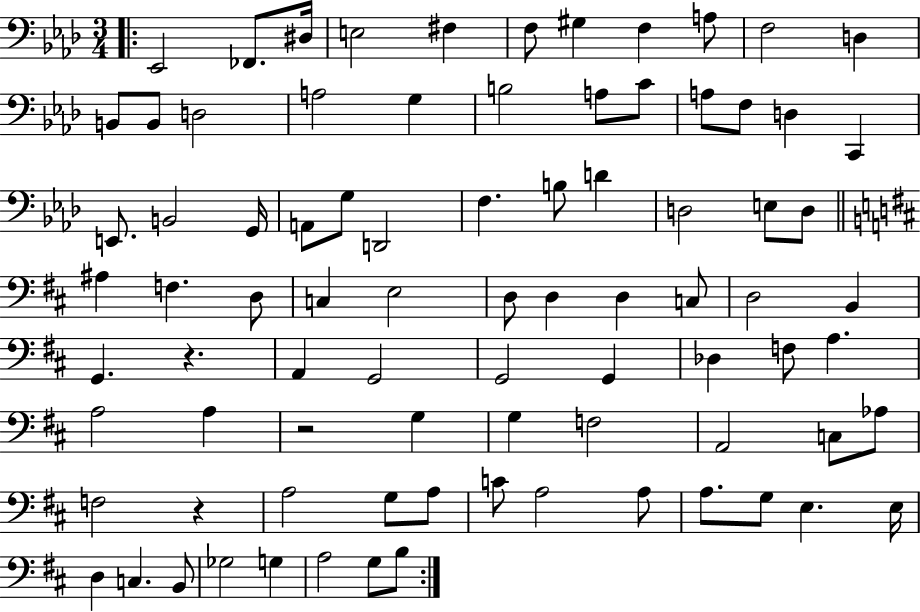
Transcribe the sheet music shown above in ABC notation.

X:1
T:
M:3/4
L:1/8
K:Ab clef=bass
|: E,,4 _F,,3/2 ^D,/2 | =E,4 ^F,2 | F, ^G,2 F,2 =A, | F,4 =D,2 |
=B,, =B,, =D,4 | =A,4 G,2 | =B,4 =A, C | =A, F, =D,2 C,,2 |
=E,,3/2 =B,,4 G,,/2 | =A,, G, =D,,4 | F,3 =B, =D2 | =D,4 =E, =D, ||
K:Bm clef=bass
^A,2 =F,3 D, | =C,2 E,4 | D, D,2 D,2 =C, | D,4 B,,2 |
G,,3 z3 | A,,2 G,,4 | G,,4 G,,2 | _D,2 =F, A,3 |
A,4 A,2 | z4 G,2 | G,2 =F,4 | A,,4 =C, _A, |
=F,4 z2 | A,4 G, A, | =C A,4 A, | A,3/2 G, E,3 E,/2 |
D,2 =C,3 B,, | _G,4 =G,2 | A,4 G, B, :|